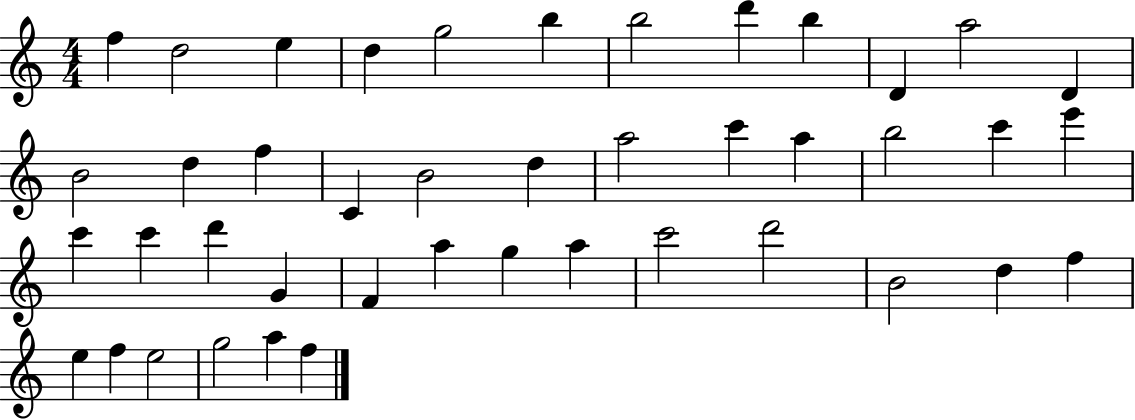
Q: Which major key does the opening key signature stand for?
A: C major